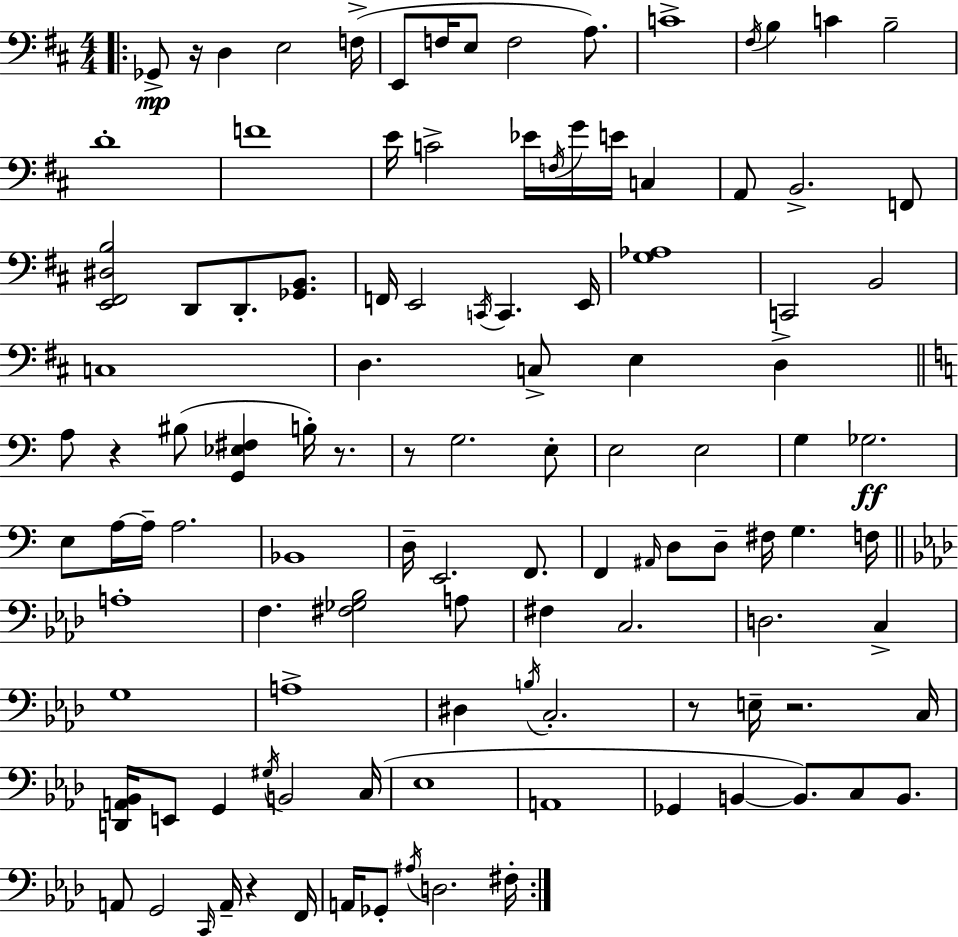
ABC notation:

X:1
T:
M:4/4
L:1/8
K:D clef=bass
|: !mp!!accent!_G,, z/2 D,2 E,4 (!accent!=F,/2 | E,, =F,/2 E, =F,4 A,3/2) | !accent!=C8 | {/F,/2} B,2 =C2 !tenuto!B,4 |
.D8 | =F8 | E/2 !accent!=C4 _E/2 {/=F,/2} G/2 =E/2 =C,2 | A,, !accent!B,,6 =F,, |
[E,,F,,^D,B,]4 =D,, .=D,,3/2 [_G,,B,,]3/2 | =F,,/2 E,,4 {/=C,,/2} =C,,3 E,,/2 | [G,_A,]8 | =C,,4 B,,4 |
=C,8 | D,3 !accent!=C, E,2 !accent!D,2 ||
K:C clef=bass
A, z2 (^B, [G,,_E,^F,]2 .=B,/2) z3/2 | z G,6 .E, | E,4 E,4 | G,2 !ff!_G,6 |
E, A,/2- !tenuto!A,/2 A,6 | _B,,8 | !tenuto!D,/2 E,,6 F,,3/2 | F,,2 {^A,,/2} D, !tenuto!D, ^F,/2 G,3 =F,/2 ||
K:Ab clef=bass
.=A,8 | F,3 [^F,_G,B,]4 =A, | ^F,2 C,6 | =D,6 !accent!C,2 |
G,8 | !accent!=A,8 | ^D,2 {/=B,/2} .C,6 | z !tenuto!=E,/2 z6 C,/2 |
[=D,,=A,,B,,]/2 =E,, G,,2 {/^G,/2} =B,,4 (C,/2 | E,8 | =A,,8 | _G,,2 =B,,2- =B,,3/2) C, =B,,3/2 |
=A,, G,,4 {C,,/2} !tenuto!=A,,/2 z2 F,,/2 | =A,,/2 ._G,, {/^A,/2} =D,6 .^F,/2 :|